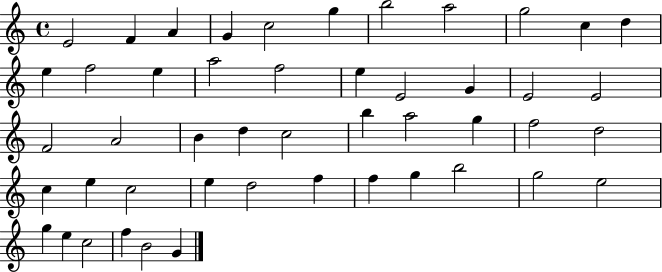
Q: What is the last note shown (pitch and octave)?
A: G4